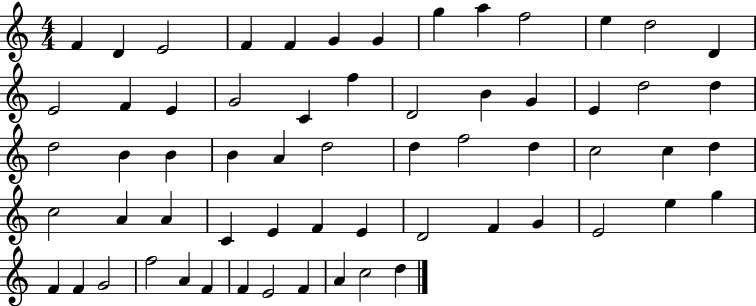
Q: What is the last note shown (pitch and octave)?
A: D5